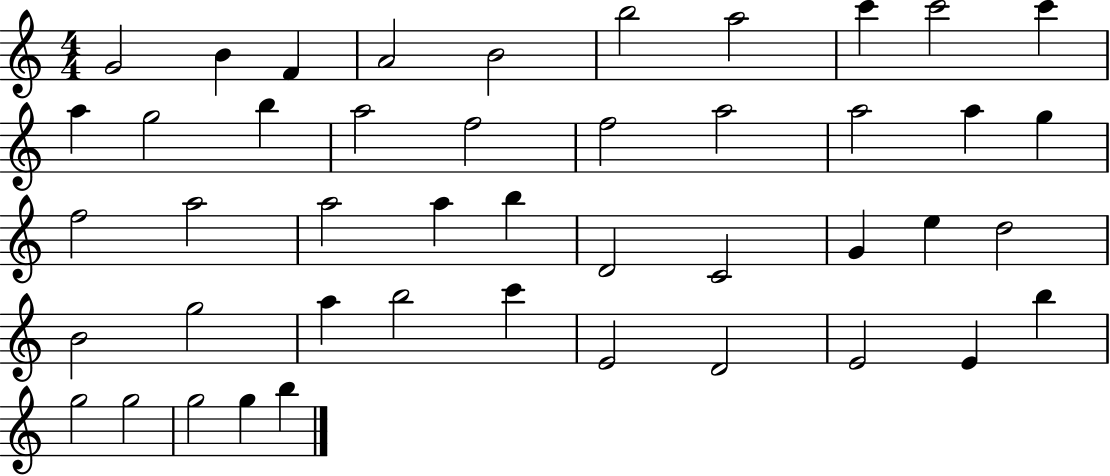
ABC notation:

X:1
T:
M:4/4
L:1/8
K:C
G4 B2 F2 | A4 B4 | b4 a4 | c'2 c'4 c'2 |
a2 g4 b2 | a4 f4 | f4 a4 | a4 a2 g2 |
f4 a4 | a4 a2 b2 | D4 C4 | G2 e2 d4 |
B4 g4 | a2 b4 c'2 | E4 D4 | E4 E2 b2 |
g4 g4 | g4 g2 b2 |]